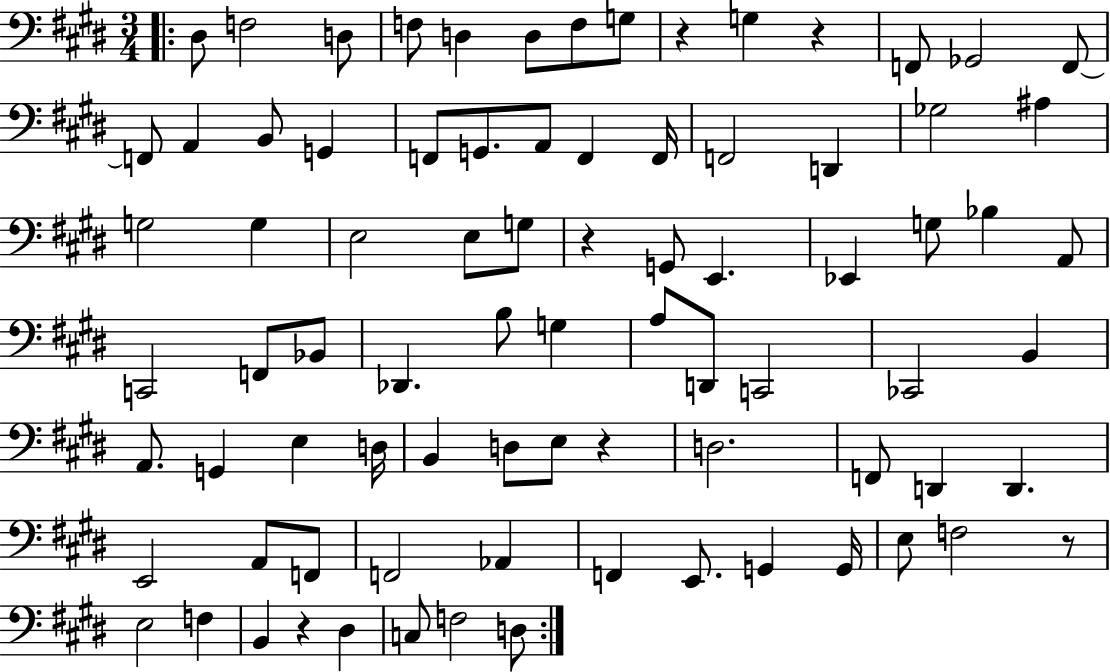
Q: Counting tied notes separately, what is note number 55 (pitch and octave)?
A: D3